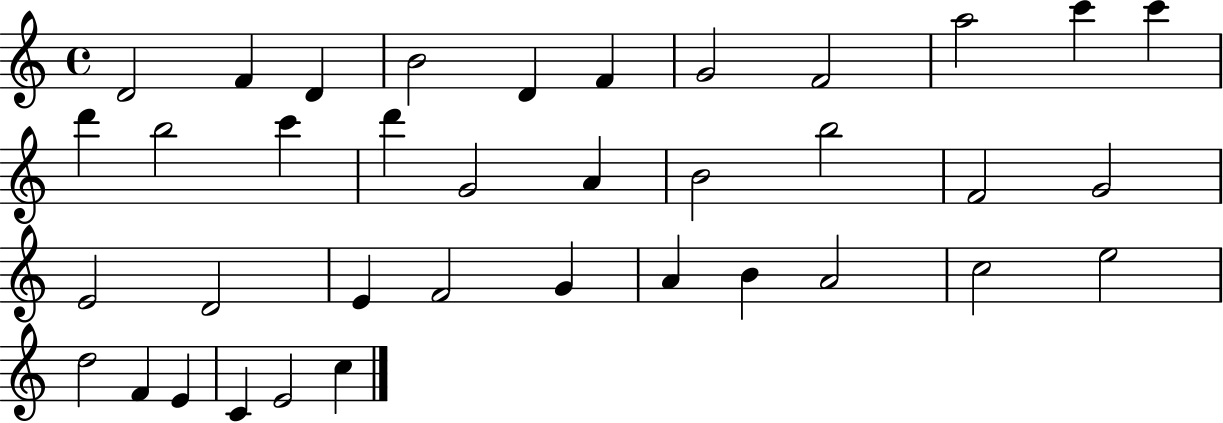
D4/h F4/q D4/q B4/h D4/q F4/q G4/h F4/h A5/h C6/q C6/q D6/q B5/h C6/q D6/q G4/h A4/q B4/h B5/h F4/h G4/h E4/h D4/h E4/q F4/h G4/q A4/q B4/q A4/h C5/h E5/h D5/h F4/q E4/q C4/q E4/h C5/q